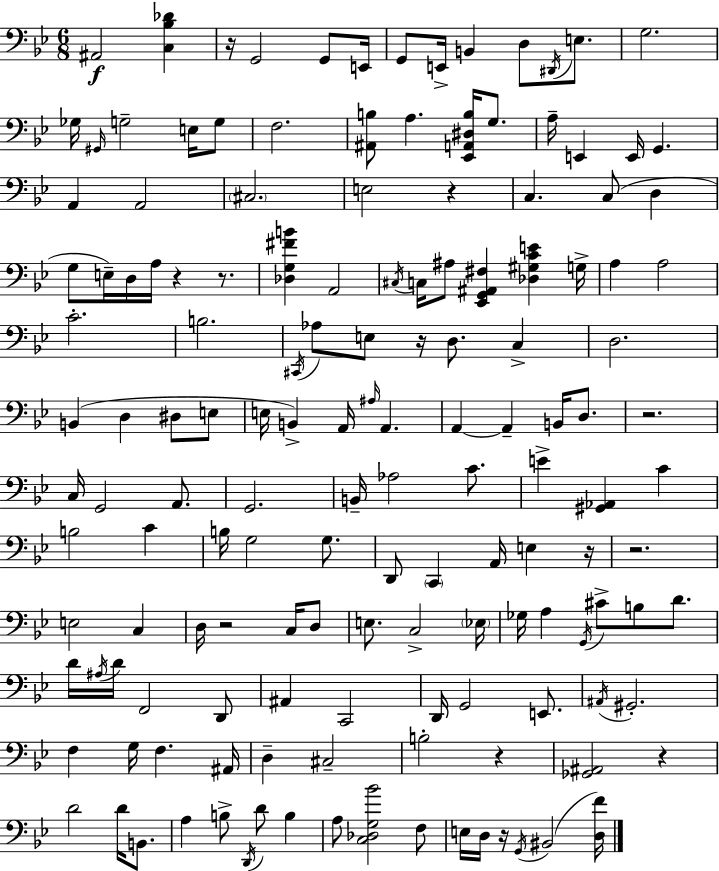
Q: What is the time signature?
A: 6/8